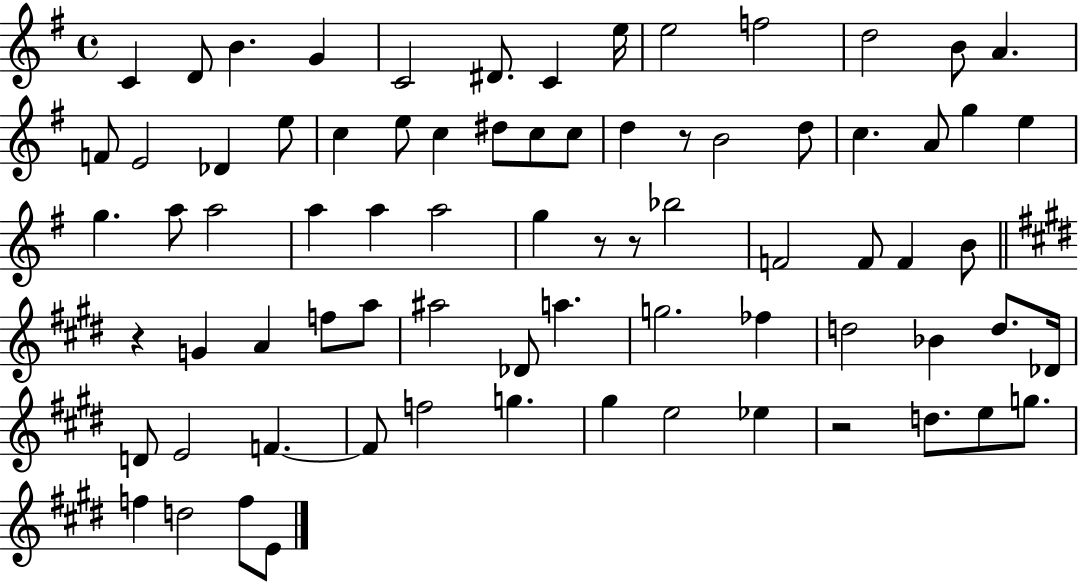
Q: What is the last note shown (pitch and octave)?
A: E4